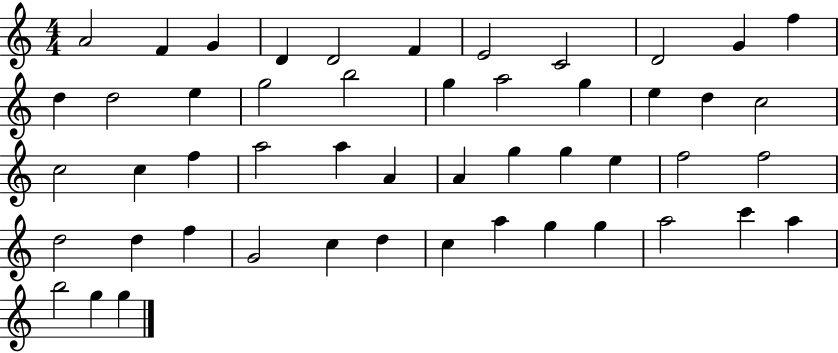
A4/h F4/q G4/q D4/q D4/h F4/q E4/h C4/h D4/h G4/q F5/q D5/q D5/h E5/q G5/h B5/h G5/q A5/h G5/q E5/q D5/q C5/h C5/h C5/q F5/q A5/h A5/q A4/q A4/q G5/q G5/q E5/q F5/h F5/h D5/h D5/q F5/q G4/h C5/q D5/q C5/q A5/q G5/q G5/q A5/h C6/q A5/q B5/h G5/q G5/q